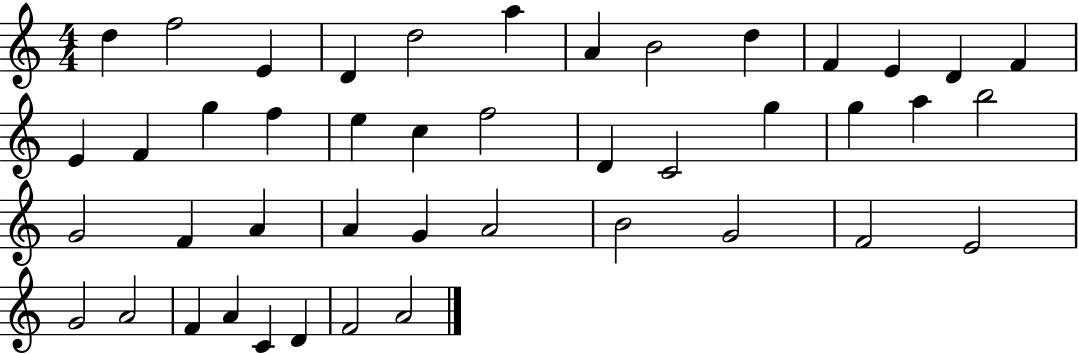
D5/q F5/h E4/q D4/q D5/h A5/q A4/q B4/h D5/q F4/q E4/q D4/q F4/q E4/q F4/q G5/q F5/q E5/q C5/q F5/h D4/q C4/h G5/q G5/q A5/q B5/h G4/h F4/q A4/q A4/q G4/q A4/h B4/h G4/h F4/h E4/h G4/h A4/h F4/q A4/q C4/q D4/q F4/h A4/h